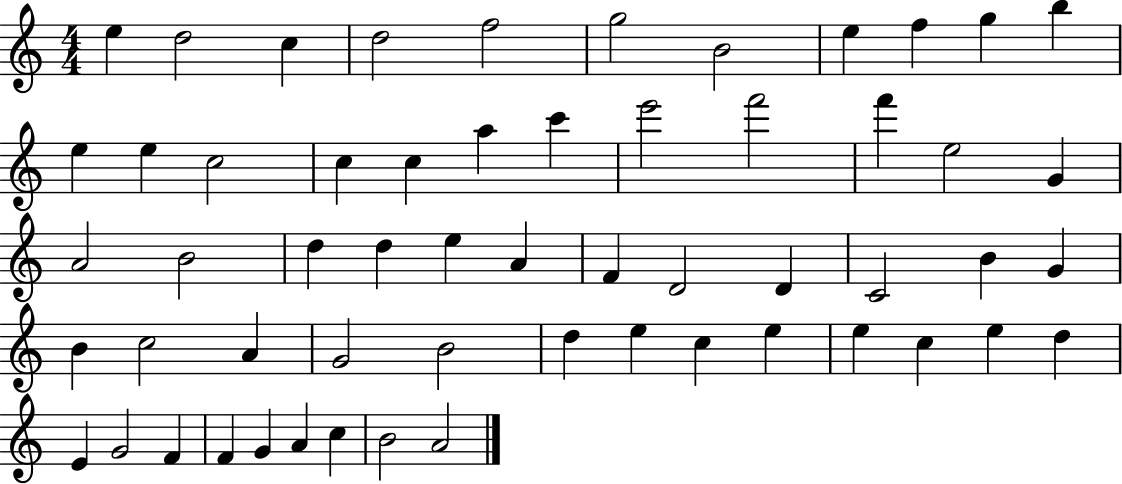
{
  \clef treble
  \numericTimeSignature
  \time 4/4
  \key c \major
  e''4 d''2 c''4 | d''2 f''2 | g''2 b'2 | e''4 f''4 g''4 b''4 | \break e''4 e''4 c''2 | c''4 c''4 a''4 c'''4 | e'''2 f'''2 | f'''4 e''2 g'4 | \break a'2 b'2 | d''4 d''4 e''4 a'4 | f'4 d'2 d'4 | c'2 b'4 g'4 | \break b'4 c''2 a'4 | g'2 b'2 | d''4 e''4 c''4 e''4 | e''4 c''4 e''4 d''4 | \break e'4 g'2 f'4 | f'4 g'4 a'4 c''4 | b'2 a'2 | \bar "|."
}